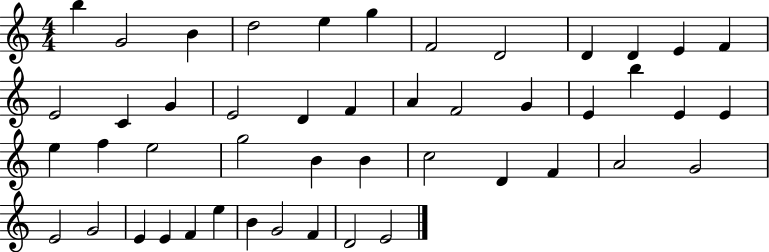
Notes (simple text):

B5/q G4/h B4/q D5/h E5/q G5/q F4/h D4/h D4/q D4/q E4/q F4/q E4/h C4/q G4/q E4/h D4/q F4/q A4/q F4/h G4/q E4/q B5/q E4/q E4/q E5/q F5/q E5/h G5/h B4/q B4/q C5/h D4/q F4/q A4/h G4/h E4/h G4/h E4/q E4/q F4/q E5/q B4/q G4/h F4/q D4/h E4/h